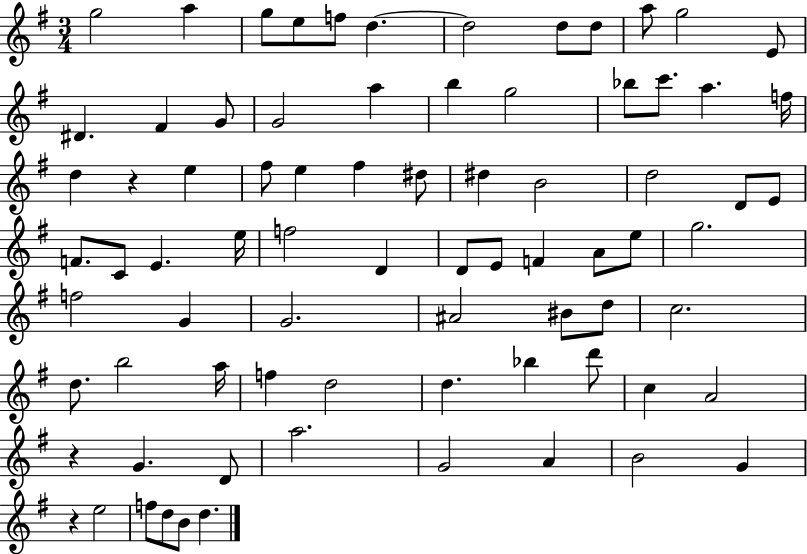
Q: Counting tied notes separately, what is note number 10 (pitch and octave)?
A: A5